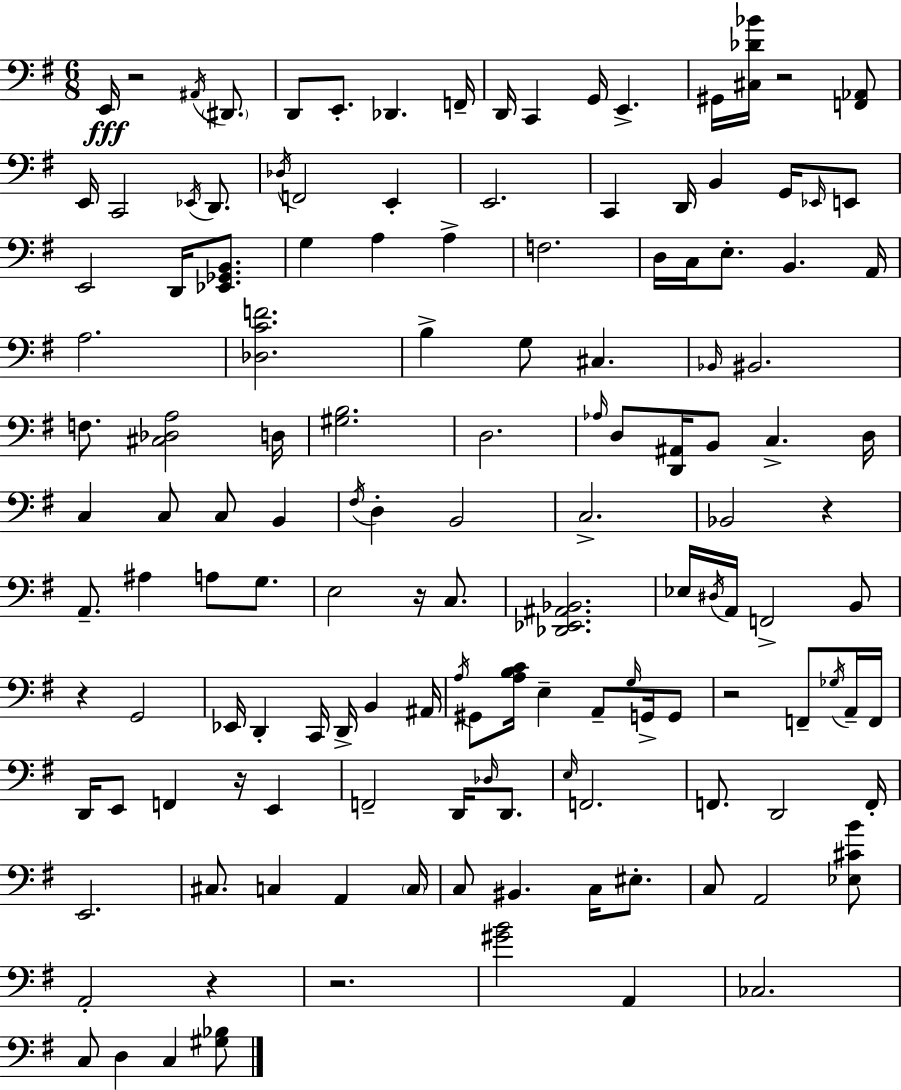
X:1
T:
M:6/8
L:1/8
K:G clef=bass
!fff!E,,/2 z4 {/^A,,/2} ^D,,3/2 | D,, .E,,3/2 _D,,3 !tenuto!=F,,/2 | D,,/2 C,,2 G,,/2 !accent!E,,3 | ^G,,/2 [^C,_D_B]/2 z4 [=F,,_A,,] |
E,,/2 C,,4 {/_E,,/2} D,,3/2 | {/_D,/2} =F,,4 .E,,2 | E,,6 | C,,2 D,,/2 B,,2 G,,/2 {_E,,/2} =E,, |
E,,4 D,,/2 [_E,,_G,,B,,]3/2 | G,2 A,2 !accent!A,2 | =F,6 | D,/2 C,/2 .E,3/2 B,,3 A,,/2 |
A,6 | [_D,C=F]6 | !accent!B,2 G, ^C,3 | {_B,,/2} ^B,,6 |
=F,3/2 [^C,_D,A,]4 =D,/2 | [^G,B,]6 | D,6 | {_A,/2} D, [D,,^A,,]/2 B,, !accent!C,3 D,/2 |
C,2 C, C, B,,2 | {/F,/2} .D,2 B,,4 | !accent!C,6 | _B,,4 z2 |
!tenuto!A,,3/2 ^A,2 =A, G,3/2 | E,4 z/2 C,3/2 | [_D,,_E,,^A,,_B,,]6 | _E,/2 {/^D,/2} A,,/2 !accent!=F,,4 B,, |
z2 G,,4 | _E,,/2 .D,,2 C,,/2 !accent!D,,/2 B,,2 ^A,,/2 | {/A,/2} ^G,, [A,B,C]/2 !tenuto!E,2 !tenuto!A,, {=G,/2} !accent!=G,,/2 =G,, | z4 !tenuto!=F,, {/_G,/2} !tenuto!A,,/2 =F,,/2 |
D,,/2 E,, =F,,2 z/2 E,,2 | !tenuto!=F,,4 D,,/2 {_D,/2} =D,,3/2 | {E,/2} =F,,6 | =F,,3/2 D,,4 .=F,,/2 |
E,,6 | ^C,3/2 =C,2 A,,2 =C,/2 | C, ^B,,3 C,/2 .^E,3/2 | C, A,,4 [_E,^CB] |
.A,,4 z2 | z6 | [^GB]4 A,,2 | _C,6 |
C, D,2 C,2 [^G,_B,] |]